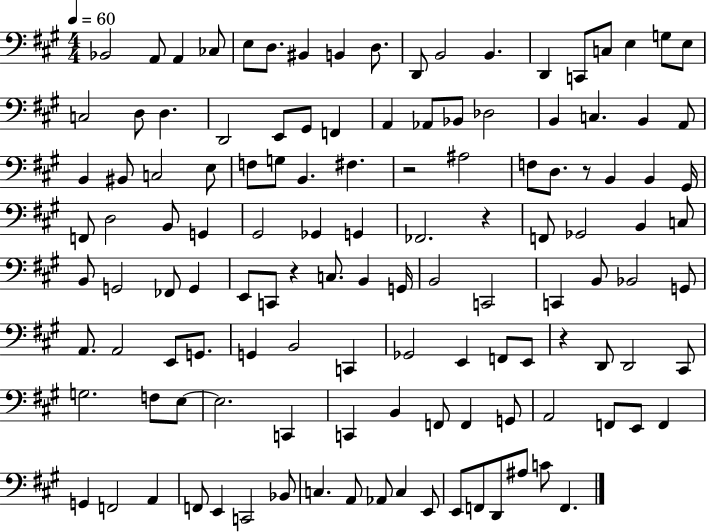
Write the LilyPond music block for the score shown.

{
  \clef bass
  \numericTimeSignature
  \time 4/4
  \key a \major
  \tempo 4 = 60
  bes,2 a,8 a,4 ces8 | e8 d8. bis,4 b,4 d8. | d,8 b,2 b,4. | d,4 c,8 c8 e4 g8 e8 | \break c2 d8 d4. | d,2 e,8 gis,8 f,4 | a,4 aes,8 bes,8 des2 | b,4 c4. b,4 a,8 | \break b,4 bis,8 c2 e8 | f8 g8 b,4. fis4. | r2 ais2 | f8 d8. r8 b,4 b,4 gis,16 | \break f,8 d2 b,8 g,4 | gis,2 ges,4 g,4 | fes,2. r4 | f,8 ges,2 b,4 c8 | \break b,8 g,2 fes,8 g,4 | e,8 c,8 r4 c8. b,4 g,16 | b,2 c,2 | c,4 b,8 bes,2 g,8 | \break a,8. a,2 e,8 g,8. | g,4 b,2 c,4 | ges,2 e,4 f,8 e,8 | r4 d,8 d,2 cis,8 | \break g2. f8 e8~ | e2. c,4 | c,4 b,4 f,8 f,4 g,8 | a,2 f,8 e,8 f,4 | \break g,4 f,2 a,4 | f,8 e,4 c,2 bes,8 | c4. a,8 aes,8 c4 e,8 | e,8 f,8 d,8 ais8 c'8 f,4. | \break \bar "|."
}